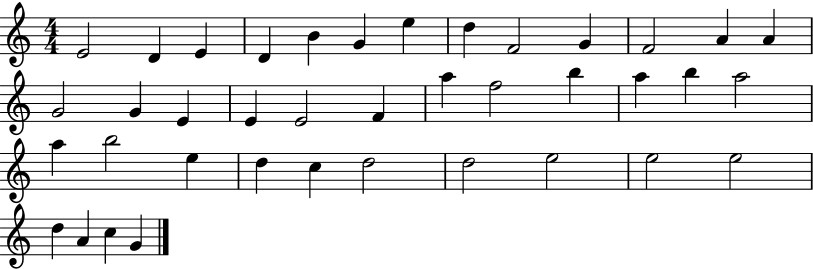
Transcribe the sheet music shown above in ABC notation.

X:1
T:
M:4/4
L:1/8
K:C
E4 D2 E2 | D2 B2 G2 e2 | d2 F4 G2 | F4 A2 A2 |
G4 G2 E2 | E2 E4 F2 | a2 f4 b2 | a2 b2 a4 |
a2 b4 e2 | d2 c2 d4 | d4 e4 | e4 e4 |
d2 A2 c2 G2 |]